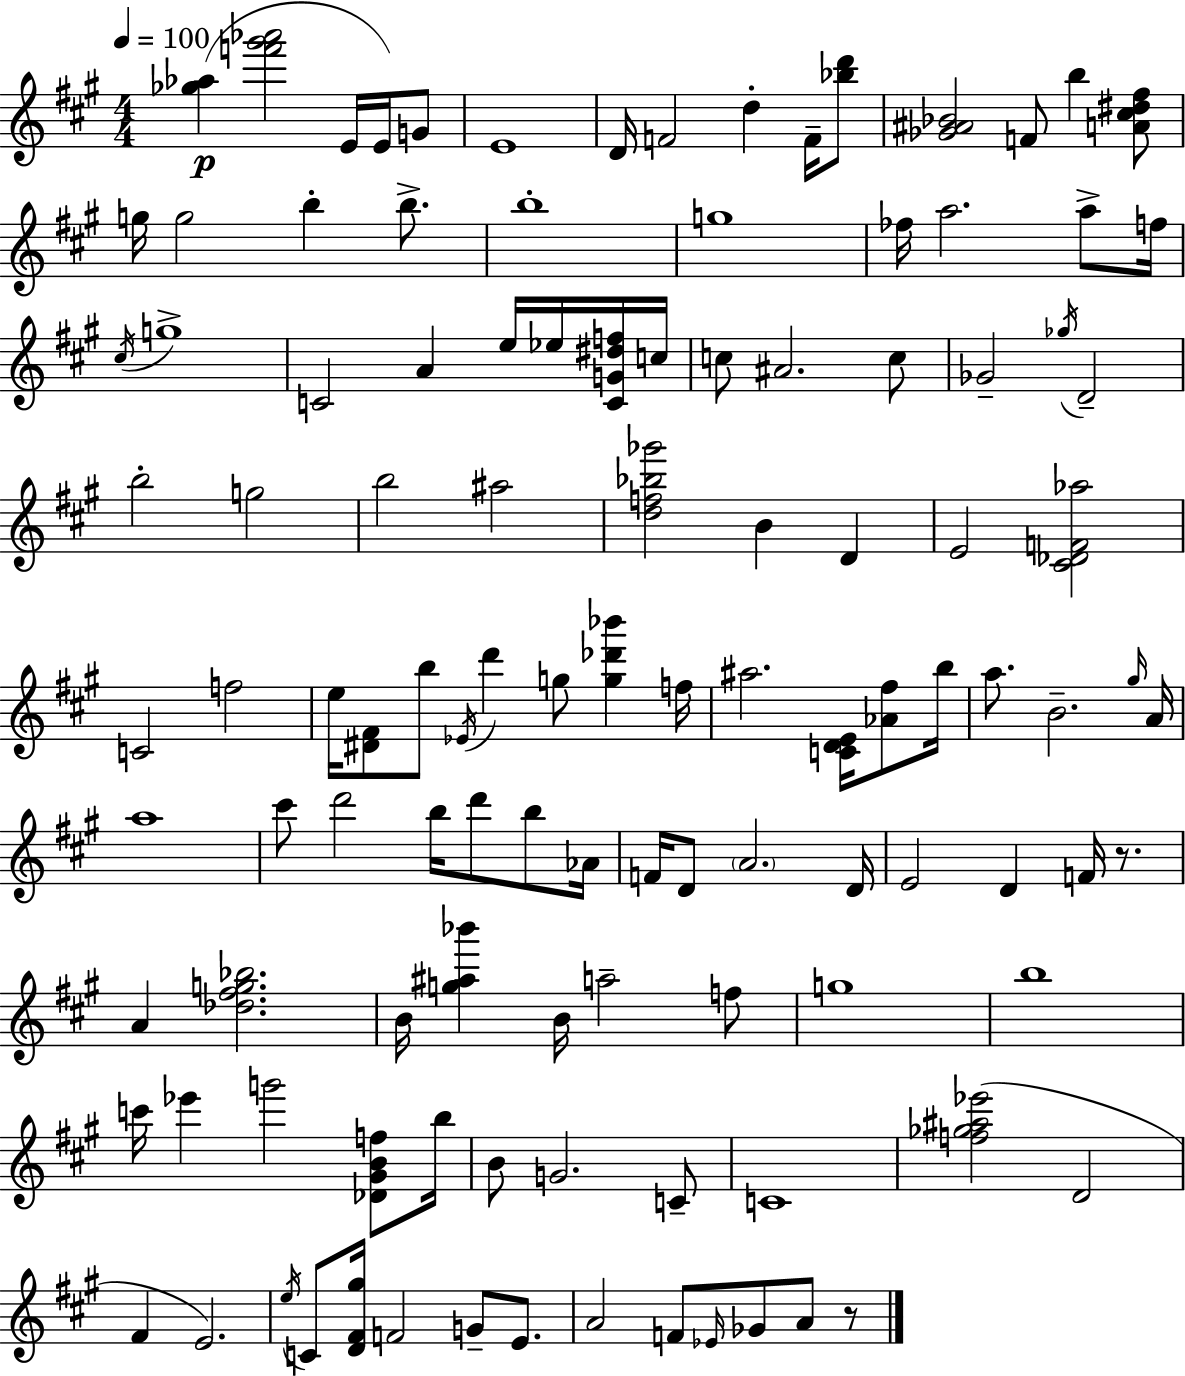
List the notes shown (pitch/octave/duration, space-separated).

[Gb5,Ab5]/q [F6,G#6,Ab6]/h E4/s E4/s G4/e E4/w D4/s F4/h D5/q F4/s [Bb5,D6]/e [Gb4,A#4,Bb4]/h F4/e B5/q [A4,C#5,D#5,F#5]/e G5/s G5/h B5/q B5/e. B5/w G5/w Fb5/s A5/h. A5/e F5/s {C#5/s} G5/w C4/h A4/q E5/s Eb5/s [C4,G4,D#5,F5]/s C5/s C5/e A#4/h. C5/e Gb4/h {Gb5/s} D4/h B5/h G5/h B5/h A#5/h [D5,F5,Bb5,Gb6]/h B4/q D4/q E4/h [C#4,Db4,F4,Ab5]/h C4/h F5/h E5/s [D#4,F#4]/e B5/e {Eb4/s} D6/q G5/e [G5,Db6,Bb6]/q F5/s A#5/h. [C4,D4,E4]/s [Ab4,F#5]/e B5/s A5/e. B4/h. {G#5/s} A4/s A5/w C#6/e D6/h B5/s D6/e B5/e Ab4/s F4/s D4/e A4/h. D4/s E4/h D4/q F4/s R/e. A4/q [Db5,F#5,G5,Bb5]/h. B4/s [G5,A#5,Bb6]/q B4/s A5/h F5/e G5/w B5/w C6/s Eb6/q G6/h [Db4,G#4,B4,F5]/e B5/s B4/e G4/h. C4/e C4/w [F5,Gb5,A#5,Eb6]/h D4/h F#4/q E4/h. {E5/s} C4/e [D4,F#4,G#5]/s F4/h G4/e E4/e. A4/h F4/e {Eb4/s} Gb4/e A4/e R/e